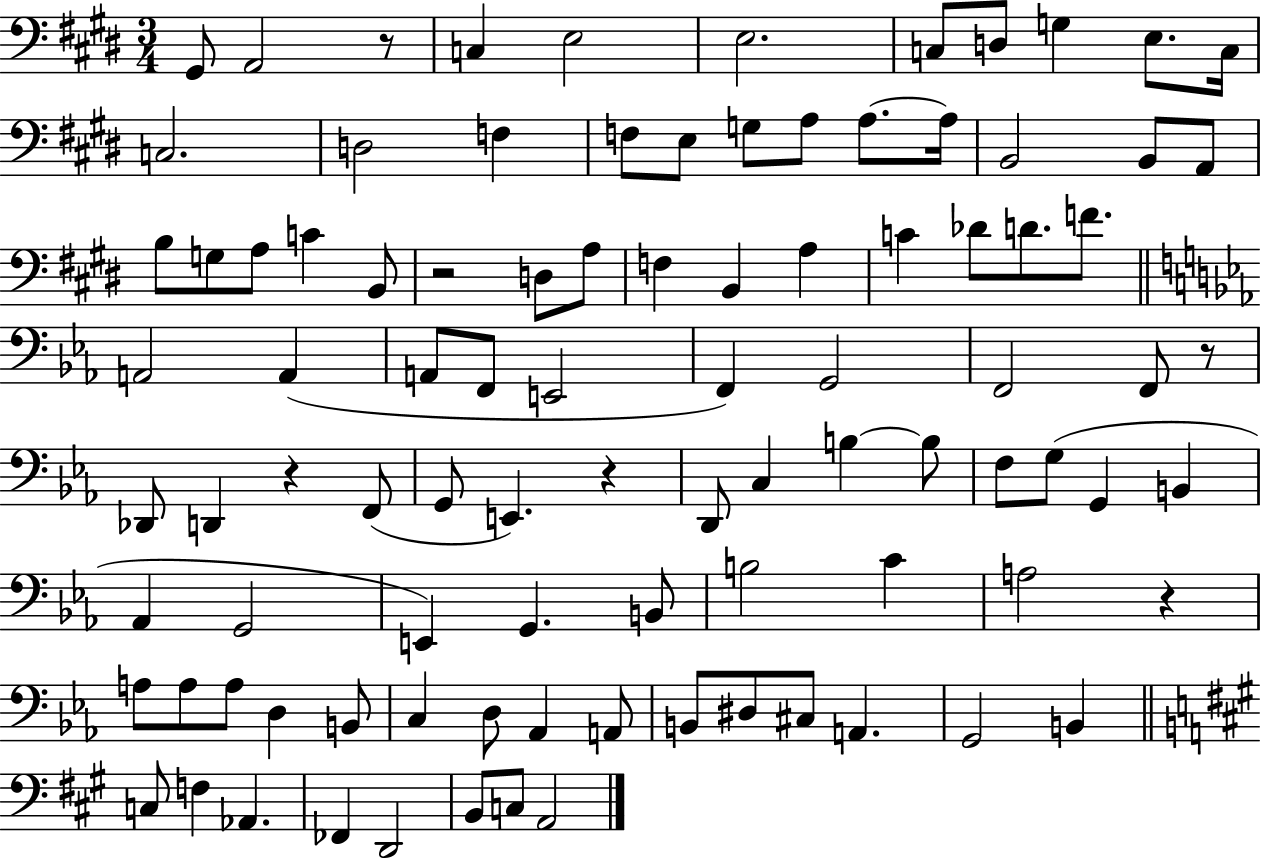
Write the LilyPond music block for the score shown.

{
  \clef bass
  \numericTimeSignature
  \time 3/4
  \key e \major
  gis,8 a,2 r8 | c4 e2 | e2. | c8 d8 g4 e8. c16 | \break c2. | d2 f4 | f8 e8 g8 a8 a8.~ a16 | b,2 b,8 a,8 | \break b8 g8 a8 c'4 b,8 | r2 d8 a8 | f4 b,4 a4 | c'4 des'8 d'8. f'8. | \break \bar "||" \break \key ees \major a,2 a,4( | a,8 f,8 e,2 | f,4) g,2 | f,2 f,8 r8 | \break des,8 d,4 r4 f,8( | g,8 e,4.) r4 | d,8 c4 b4~ b8 | f8 g8( g,4 b,4 | \break aes,4 g,2 | e,4) g,4. b,8 | b2 c'4 | a2 r4 | \break a8 a8 a8 d4 b,8 | c4 d8 aes,4 a,8 | b,8 dis8 cis8 a,4. | g,2 b,4 | \break \bar "||" \break \key a \major c8 f4 aes,4. | fes,4 d,2 | b,8 c8 a,2 | \bar "|."
}